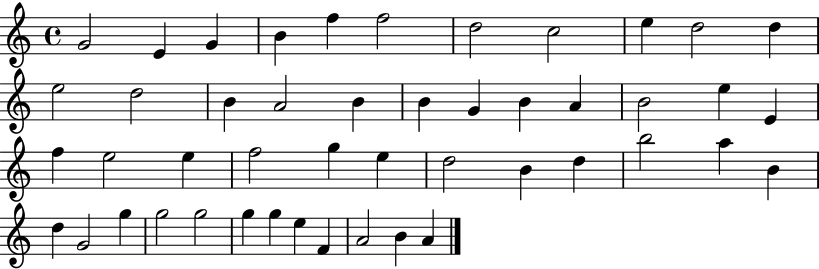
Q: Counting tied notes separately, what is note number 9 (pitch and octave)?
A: E5